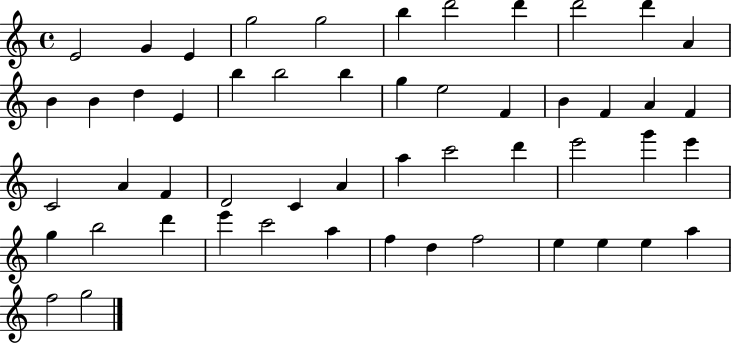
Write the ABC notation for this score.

X:1
T:
M:C
L:1/8
K:C
E4 G2 E2 | g4 g4 | b2 d'4 d'2 | d'4 d'2 A2 |
B2 B2 d2 E2 | b2 b4 b2 | g2 e4 F2 | B2 F2 A2 F2 |
C4 A2 F2 | D4 C2 A2 | a2 c'4 d'2 | e'4 g'2 e'2 |
g2 b4 d'2 | e'2 c'4 a2 | f2 d2 f4 | e2 e2 e2 a2 |
f4 g4 |]